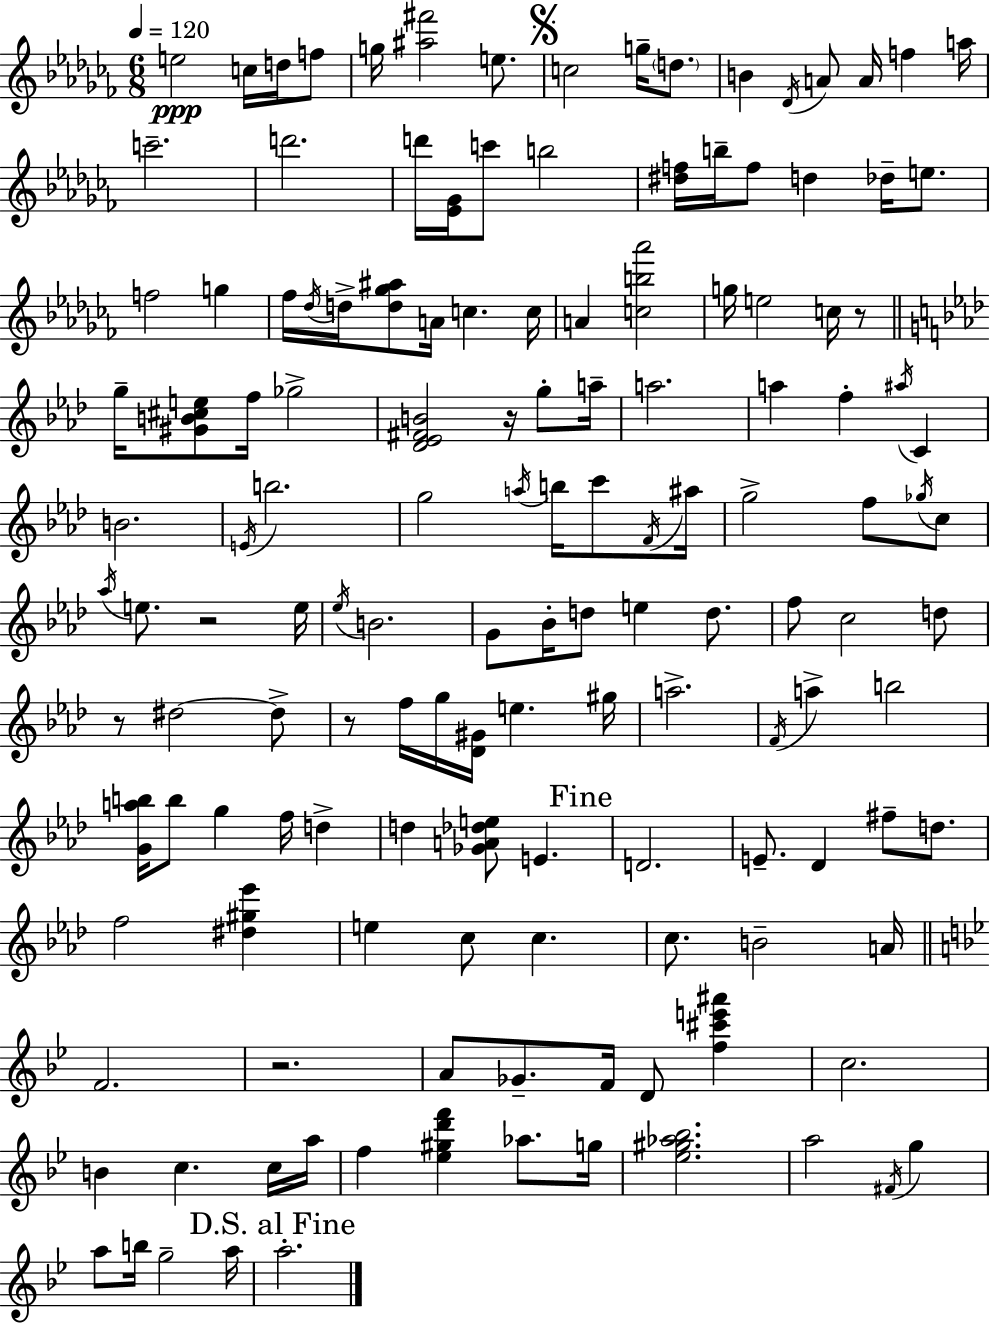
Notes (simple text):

E5/h C5/s D5/s F5/e G5/s [A#5,F#6]/h E5/e. C5/h G5/s D5/e. B4/q {Db4/s} A4/e A4/s F5/q A5/s C6/h. D6/h. D6/s [Eb4,Gb4]/s C6/e B5/h [D#5,F5]/s B5/s F5/e D5/q Db5/s E5/e. F5/h G5/q Fb5/s {Db5/s} D5/s [D5,Gb5,A#5]/e A4/s C5/q. C5/s A4/q [C5,B5,Ab6]/h G5/s E5/h C5/s R/e G5/s [G#4,B4,C#5,E5]/e F5/s Gb5/h [Db4,Eb4,F#4,B4]/h R/s G5/e A5/s A5/h. A5/q F5/q {A#5/s} C4/q B4/h. {E4/s} B5/h. G5/h {A5/s} B5/s C6/e {F4/s} A#5/s G5/h F5/e {Gb5/s} C5/e {Ab5/s} E5/e. R/h E5/s {Eb5/s} B4/h. G4/e Bb4/s D5/e E5/q D5/e. F5/e C5/h D5/e R/e D#5/h D#5/e R/e F5/s G5/s [Db4,G#4]/s E5/q. G#5/s A5/h. {F4/s} A5/q B5/h [G4,A5,B5]/s B5/e G5/q F5/s D5/q D5/q [Gb4,A4,Db5,E5]/e E4/q. D4/h. E4/e. Db4/q F#5/e D5/e. F5/h [D#5,G#5,Eb6]/q E5/q C5/e C5/q. C5/e. B4/h A4/s F4/h. R/h. A4/e Gb4/e. F4/s D4/e [F5,C#6,E6,A#6]/q C5/h. B4/q C5/q. C5/s A5/s F5/q [Eb5,G#5,D6,F6]/q Ab5/e. G5/s [Eb5,G#5,Ab5,Bb5]/h. A5/h {F#4/s} G5/q A5/e B5/s G5/h A5/s A5/h.